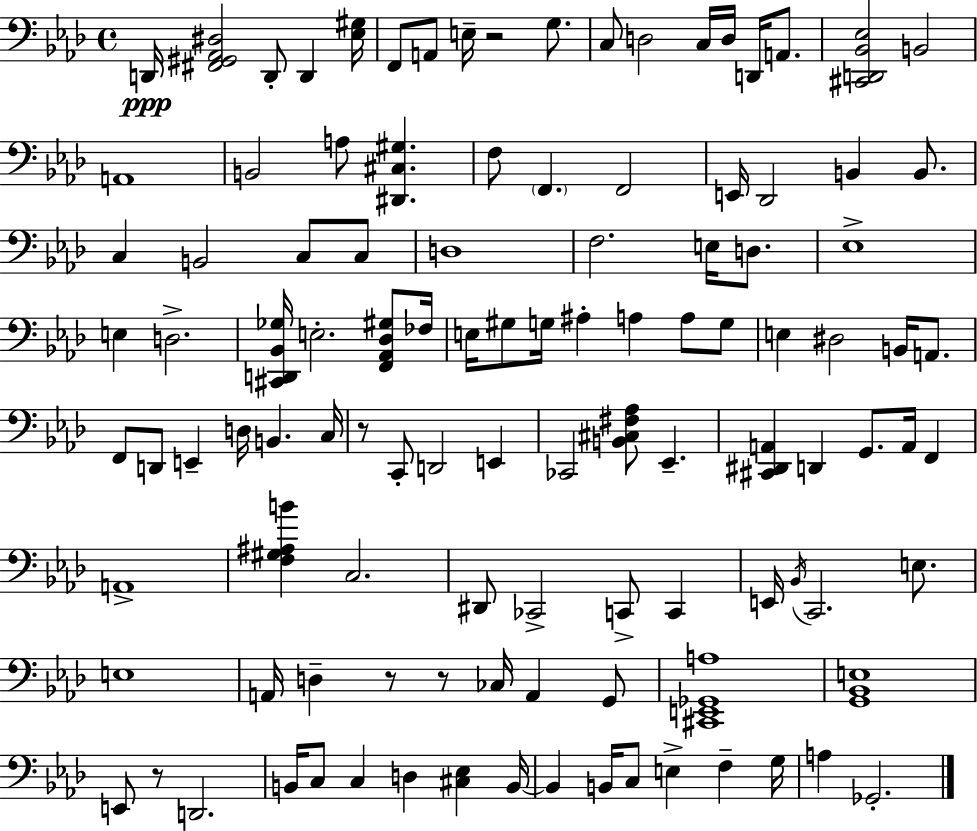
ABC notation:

X:1
T:
M:C
L:1/8
K:Fm clef=bass
!ppp!=D,,/2 [^F,,^G,,A,,^D,]4 .=D,, =D,,2 [E,^G,]/2 | F,, =A,, !tenuto!=E,/2 z4 G,3/2 | C, =D,4 C,/2 =D,/2 =D,,/2 =A,,3/2 | [^C,,=D,,B,,E,]4 =B,,4 |
=A,,8 | =B,,4 =A, [^D,,^C,^G,]3 | F, F,,3 F,,4 | =E,,/2 D,,4 =B,,2 =B,,3/2 |
C,2 =B,,4 C, C, | =D,8 | F,6 =E,/2 =D,3/2 | !accent!E,8 |
=E,2 !accent!=D,6 | [^C,,=D,,B,,_G,]/2 .=E,6 [F,,A,,_D,^G,] _F,/2 | =E,/2 ^G, =G,/2 .^A,2 =A,2 =A, =G, | =E,2 ^D,4 =B,,/2 =A,,3/2 |
F,, =D,, !tenuto!=E,,2 =D,/2 =B,,3 C,/2 | z .C,, =D,,4 =E,,2 | _C,,4 [=B,,^C,^F,A,] !tenuto!E,,3 | [^C,,^D,,=A,,]2 =D,,2 G,,3/2 =A,,/2 F,,2 |
!accent!=A,,8 | [F,^G,^A,=B]2 C,6 | ^D,, !accent!_C,,4 !accent!=C,, =C,,2 | =E,,/2 {/B,,/2} C,,6 =E,3/2 |
=E,8 | =A,,/2 !tenuto!=D,2 z z _C,/2 =A,,2 G,, | [^C,,=E,,_G,,=A,]8 | [G,,B,,=E,]8 |
=E,, z =D,,6 | =B,,/2 C, C,2 =D,2 [^C,E,]2 =B,,/2- | =B,,2 =B,,/2 C, !accent!=E,2 !tenuto!F,2 G,/2 | =A,2 ._G,,6 |]